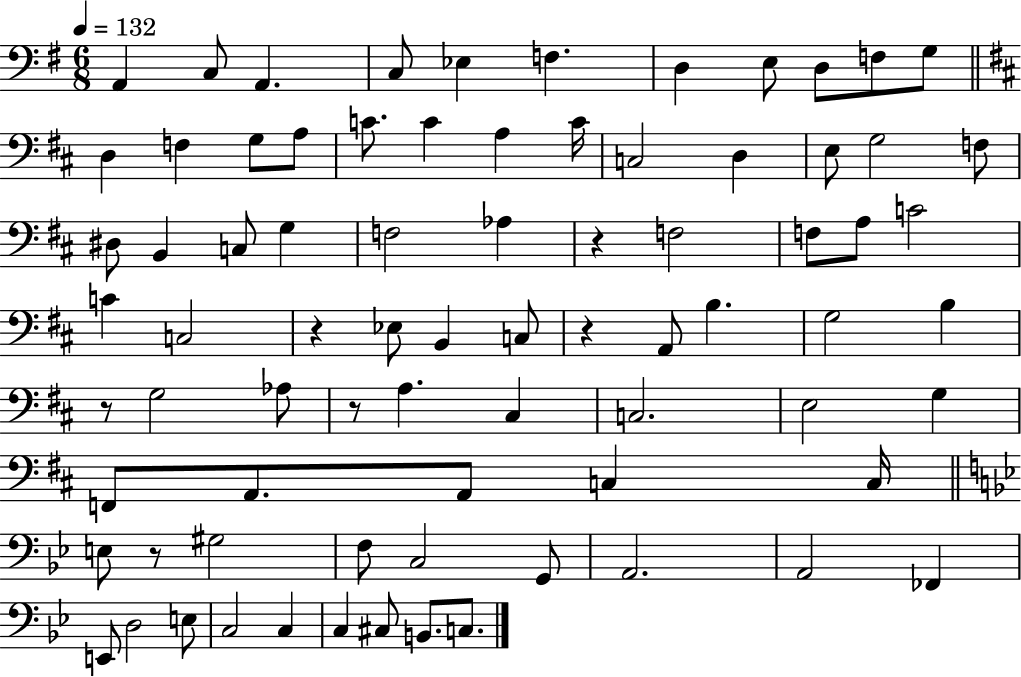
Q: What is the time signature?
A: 6/8